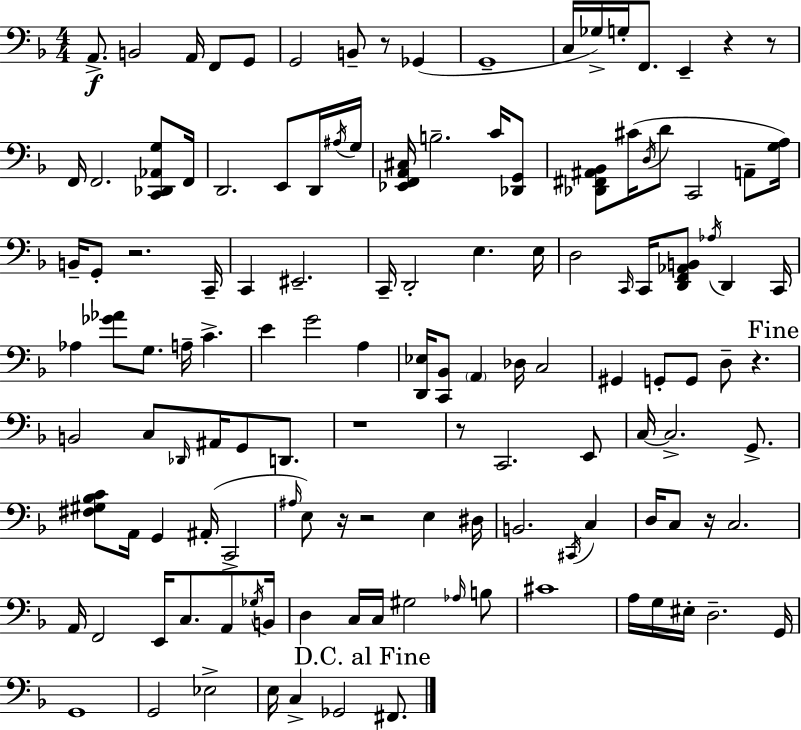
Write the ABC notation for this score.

X:1
T:
M:4/4
L:1/8
K:F clef=bass
!f!!accent!A,,3/2 =B,,4 A,,/2 F,, G,, | G,,4 !tenuto!=B,, z (_G,,2 | !tenuto!G,,8 | C,/2 !accent!_G,/2) .=G,/2 F,,3/2 !tenuto!E,,2 z2 z |
F,,/2 F,,6 [C,,_D,,_A,,G,] F,,/2 | D,,6 E,, D,,/2 {/^A,/2} G,/2 | [_E,,F,,A,,^C,]/2 !tenuto!=B,6 =C/2 [_D,,G,,] | [_D,,^F,,^A,,B,,] (^C/2 {/=D,/2} =D =C,,4 !tenuto!=A,, [G,=A,]/2) |
!tenuto!=B,,/2 .G,, z6 !tenuto!C,,/2 | C,,2 !tenuto!^E,,6 | !tenuto!C,,/2 .D,,4 E,3 E,/2 | D,4 {C,,/2} C,,/2 [D,,F,,_A,,=B,,] {/_A,/2} D,,2 C,,/2 |
_A,2 [_G_A] =G,3/2 !tenuto!=A,/2 !accent!C3 | E2 G4 A,2 | [D,,_E,]/2 [C,,B,,] A,,2 _D,/2 C,4 | ^G,,2 .=G,, =G,, !tenuto!D, z3 "^Fine"|
=B,,4 C, {_D,,/2} ^A,,/2 G,, =D,,3/2 | z8 | z C,,6 E,, | C,/2- !accent!C,6 !accent!G,,3/2 |
[^F,^G,B,C] A,,/2 =G,,2 (.^A,,/2 !accent!C,,4 | {^A,/2} E,) z/2 z4 E,2 ^D,/2 | =B,,6 {/^C,,/2} =C,2 | D,/2 C, z/2 C,6 |
A,,/2 F,,4 E,,/2 C,3/2 A,, {/_G,/2} =B,,/2 | D,2 C,/2 C,/2 ^G,4 {_A,/2} =B, | ^C8 | A,/2 G,/2 .^E,/2 !tenuto!D,6 G,,/2 |
G,,8 | G,,4 !accent!_E,4 | E,/2 !accent!C,2 _G,,4 ^F,,3/2 "^D.C. al Fine"|]